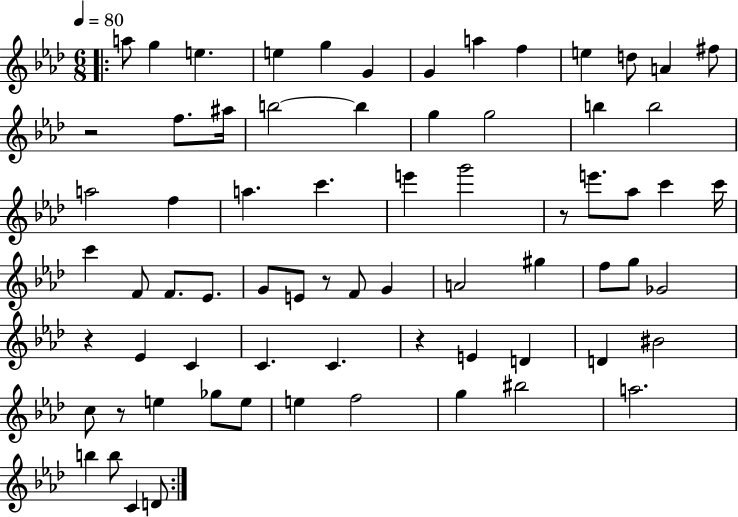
A5/e G5/q E5/q. E5/q G5/q G4/q G4/q A5/q F5/q E5/q D5/e A4/q F#5/e R/h F5/e. A#5/s B5/h B5/q G5/q G5/h B5/q B5/h A5/h F5/q A5/q. C6/q. E6/q G6/h R/e E6/e. Ab5/e C6/q C6/s C6/q F4/e F4/e. Eb4/e. G4/e E4/e R/e F4/e G4/q A4/h G#5/q F5/e G5/e Gb4/h R/q Eb4/q C4/q C4/q. C4/q. R/q E4/q D4/q D4/q B#4/h C5/e R/e E5/q Gb5/e E5/e E5/q F5/h G5/q B#5/h A5/h. B5/q B5/e C4/q D4/e